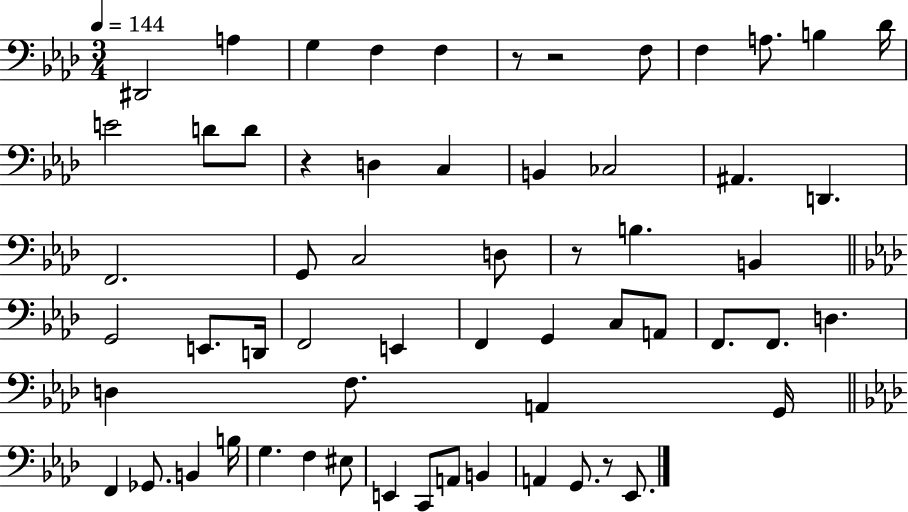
D#2/h A3/q G3/q F3/q F3/q R/e R/h F3/e F3/q A3/e. B3/q Db4/s E4/h D4/e D4/e R/q D3/q C3/q B2/q Cb3/h A#2/q. D2/q. F2/h. G2/e C3/h D3/e R/e B3/q. B2/q G2/h E2/e. D2/s F2/h E2/q F2/q G2/q C3/e A2/e F2/e. F2/e. D3/q. D3/q F3/e. A2/q G2/s F2/q Gb2/e. B2/q B3/s G3/q. F3/q E#3/e E2/q C2/e A2/e B2/q A2/q G2/e. R/e Eb2/e.